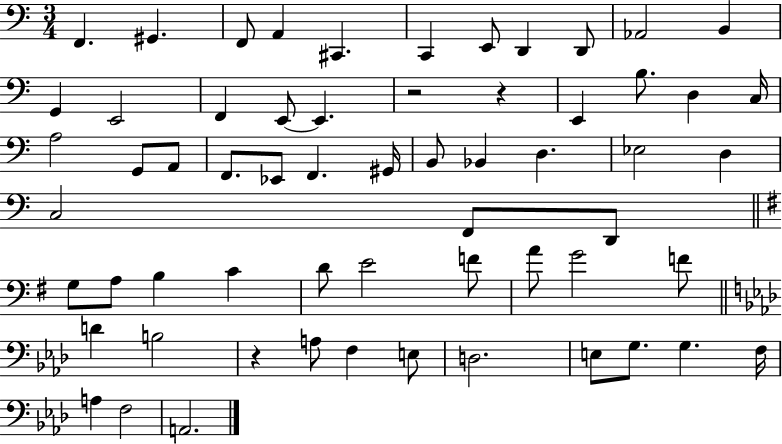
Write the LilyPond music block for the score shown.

{
  \clef bass
  \numericTimeSignature
  \time 3/4
  \key c \major
  f,4. gis,4. | f,8 a,4 cis,4. | c,4 e,8 d,4 d,8 | aes,2 b,4 | \break g,4 e,2 | f,4 e,8~ e,4. | r2 r4 | e,4 b8. d4 c16 | \break a2 g,8 a,8 | f,8. ees,8 f,4. gis,16 | b,8 bes,4 d4. | ees2 d4 | \break c2 f,8 d,8 | \bar "||" \break \key g \major g8 a8 b4 c'4 | d'8 e'2 f'8 | a'8 g'2 f'8 | \bar "||" \break \key aes \major d'4 b2 | r4 a8 f4 e8 | d2. | e8 g8. g4. f16 | \break a4 f2 | a,2. | \bar "|."
}